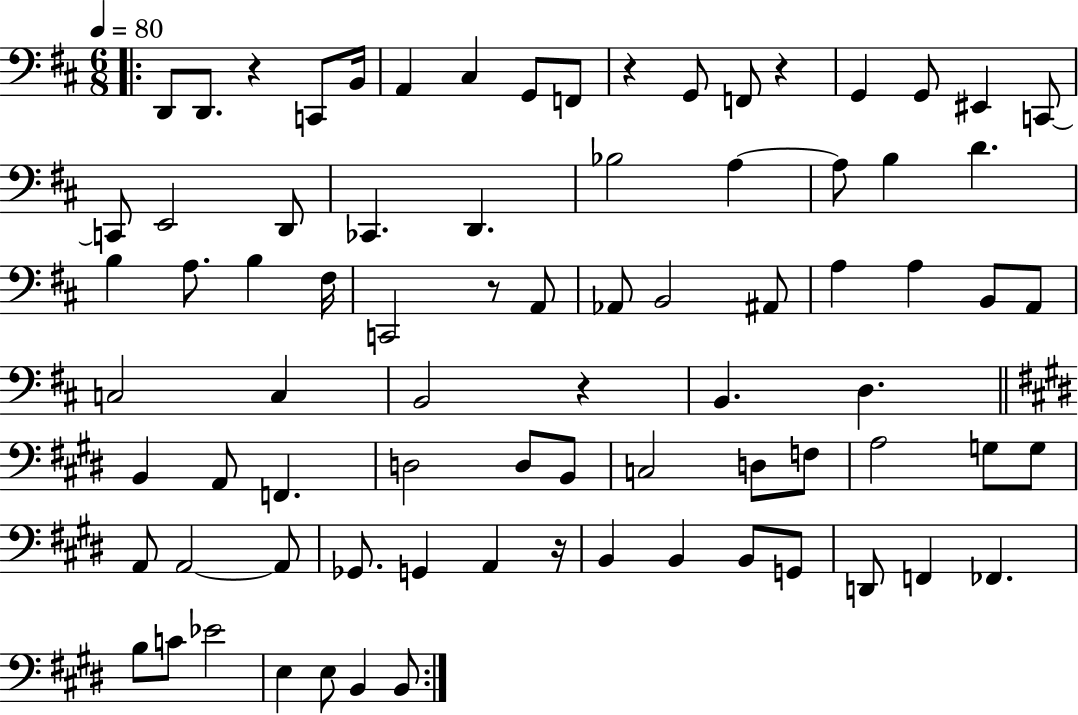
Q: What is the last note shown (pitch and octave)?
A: B2